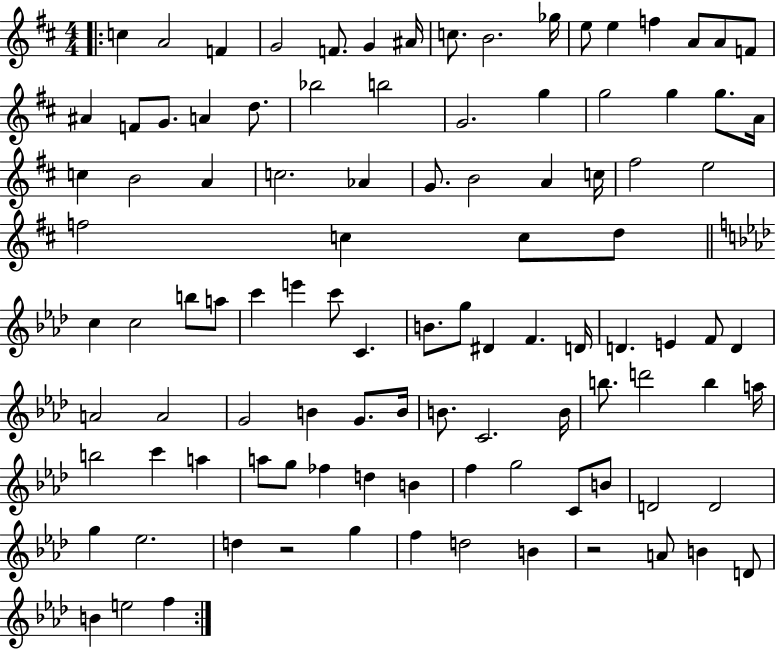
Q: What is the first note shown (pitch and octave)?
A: C5